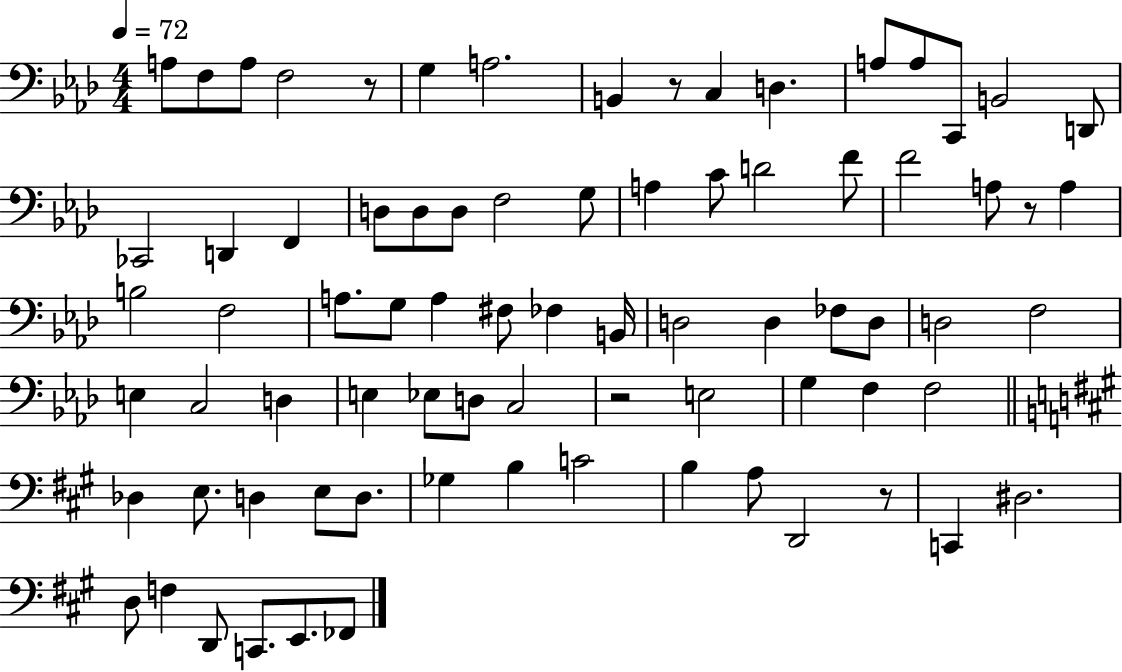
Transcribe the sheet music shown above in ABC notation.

X:1
T:
M:4/4
L:1/8
Q:1/4=72
K:Ab clef=bass
=A, F, =A, F,4 z | G,2 =A,6 | =B,,2 z C,2 =D,3 | =A, =A, C,, =B,,4 =D,, |
_C,,4 =D,,2 F,,2 | =D, =D, =D, F,4 G, | =A,2 C =D4 F | F4 =A, z =A,2 |
=B,4 F,4 | =A,3/2 G, =A,2 ^F, _F,2 =B,,/2 | =D,4 =D,2 _F, =D, | =D,4 F,4 |
=E,2 C,4 =D,2 | =E,2 _E, =D, C,4 | z4 =E,4 | G,2 F,2 F,4 ||
K:A clef=bass
_D,2 E,3/2 =D,2 E, =D,3/2 | _G,2 B,2 =C4 | B,2 A, D,,4 z | =C,,2 ^D,6 |
D, =F,2 D,, =C,,3/2 E,,3/2 _F,, |]